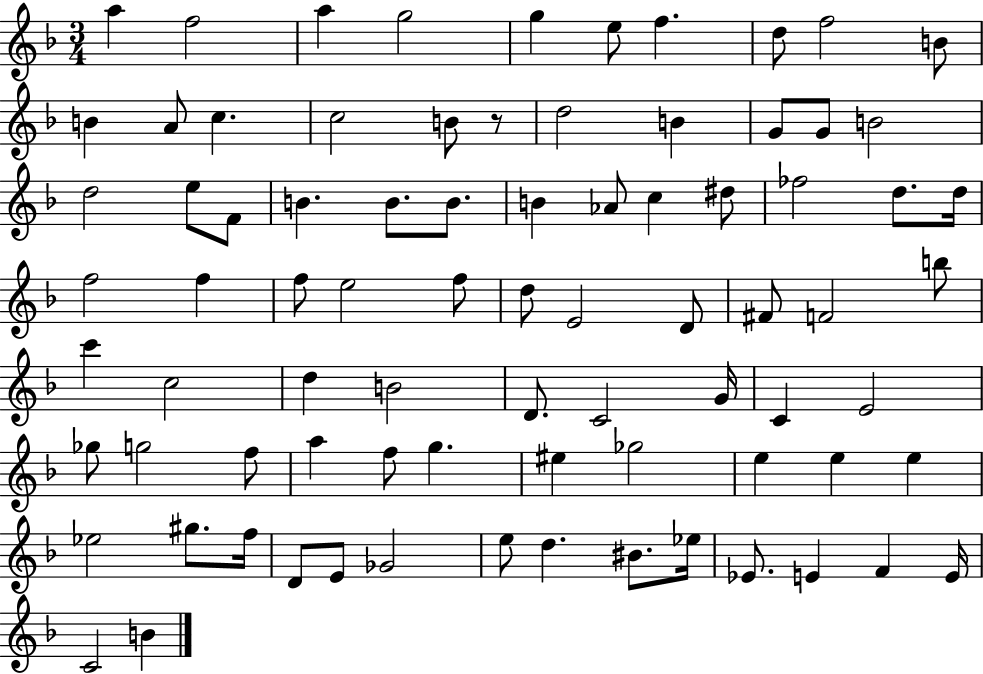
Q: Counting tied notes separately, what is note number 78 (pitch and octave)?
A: E4